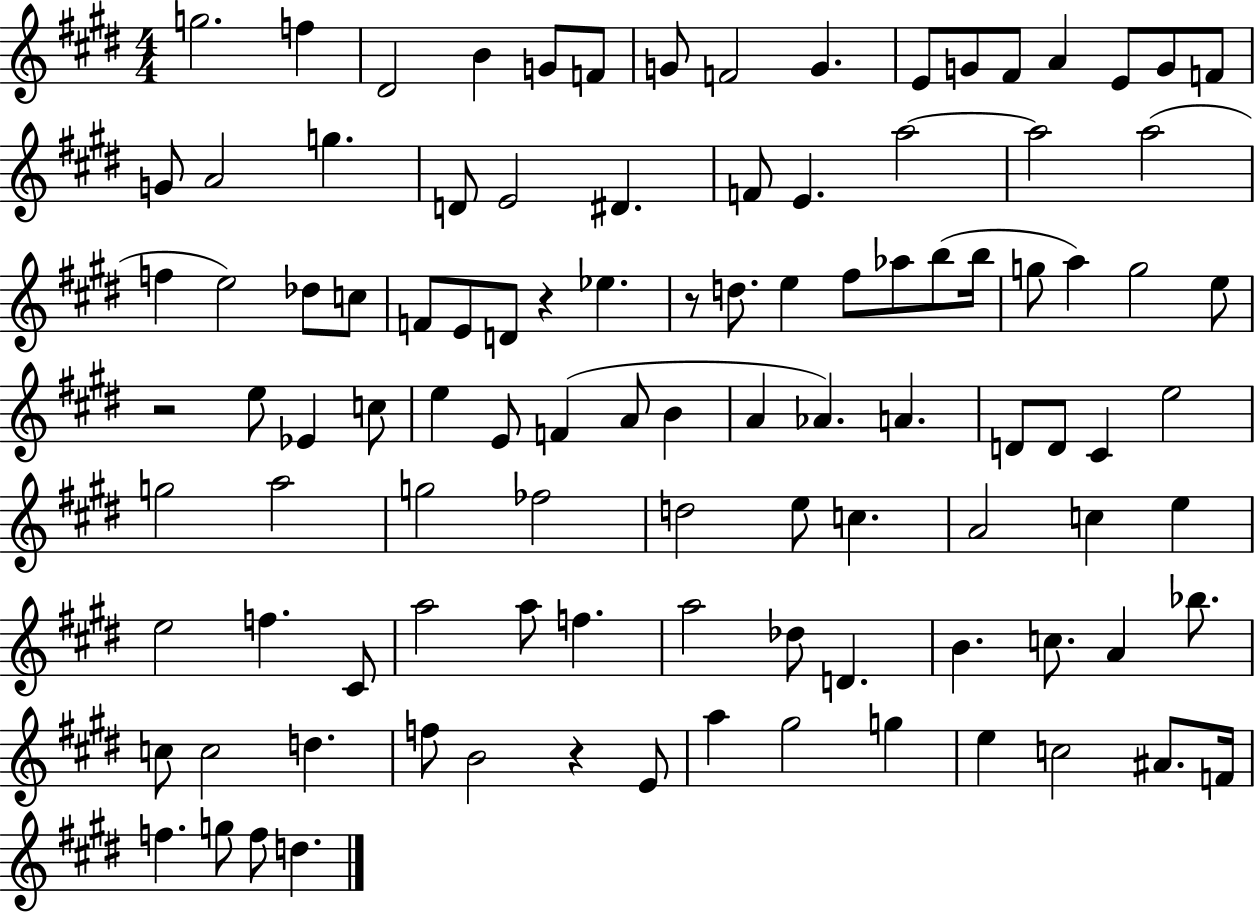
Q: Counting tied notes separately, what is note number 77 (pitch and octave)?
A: A5